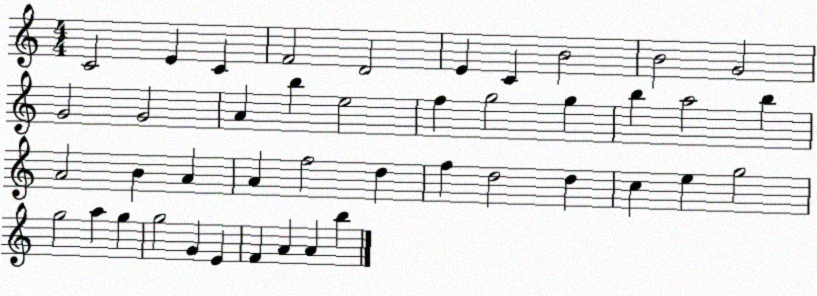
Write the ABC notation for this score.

X:1
T:
M:4/4
L:1/8
K:C
C4 E2 C2 | F4 D4 | E2 C2 B4 | B4 G4 |
G4 G4 | A2 b2 e4 | f2 g4 g2 | b2 a4 b2 |
A4 B2 A2 | A2 f4 d2 | f2 d4 d2 | c2 e2 g4 |
g4 a2 g2 | g4 G2 E2 | F2 A2 A2 b2 |]